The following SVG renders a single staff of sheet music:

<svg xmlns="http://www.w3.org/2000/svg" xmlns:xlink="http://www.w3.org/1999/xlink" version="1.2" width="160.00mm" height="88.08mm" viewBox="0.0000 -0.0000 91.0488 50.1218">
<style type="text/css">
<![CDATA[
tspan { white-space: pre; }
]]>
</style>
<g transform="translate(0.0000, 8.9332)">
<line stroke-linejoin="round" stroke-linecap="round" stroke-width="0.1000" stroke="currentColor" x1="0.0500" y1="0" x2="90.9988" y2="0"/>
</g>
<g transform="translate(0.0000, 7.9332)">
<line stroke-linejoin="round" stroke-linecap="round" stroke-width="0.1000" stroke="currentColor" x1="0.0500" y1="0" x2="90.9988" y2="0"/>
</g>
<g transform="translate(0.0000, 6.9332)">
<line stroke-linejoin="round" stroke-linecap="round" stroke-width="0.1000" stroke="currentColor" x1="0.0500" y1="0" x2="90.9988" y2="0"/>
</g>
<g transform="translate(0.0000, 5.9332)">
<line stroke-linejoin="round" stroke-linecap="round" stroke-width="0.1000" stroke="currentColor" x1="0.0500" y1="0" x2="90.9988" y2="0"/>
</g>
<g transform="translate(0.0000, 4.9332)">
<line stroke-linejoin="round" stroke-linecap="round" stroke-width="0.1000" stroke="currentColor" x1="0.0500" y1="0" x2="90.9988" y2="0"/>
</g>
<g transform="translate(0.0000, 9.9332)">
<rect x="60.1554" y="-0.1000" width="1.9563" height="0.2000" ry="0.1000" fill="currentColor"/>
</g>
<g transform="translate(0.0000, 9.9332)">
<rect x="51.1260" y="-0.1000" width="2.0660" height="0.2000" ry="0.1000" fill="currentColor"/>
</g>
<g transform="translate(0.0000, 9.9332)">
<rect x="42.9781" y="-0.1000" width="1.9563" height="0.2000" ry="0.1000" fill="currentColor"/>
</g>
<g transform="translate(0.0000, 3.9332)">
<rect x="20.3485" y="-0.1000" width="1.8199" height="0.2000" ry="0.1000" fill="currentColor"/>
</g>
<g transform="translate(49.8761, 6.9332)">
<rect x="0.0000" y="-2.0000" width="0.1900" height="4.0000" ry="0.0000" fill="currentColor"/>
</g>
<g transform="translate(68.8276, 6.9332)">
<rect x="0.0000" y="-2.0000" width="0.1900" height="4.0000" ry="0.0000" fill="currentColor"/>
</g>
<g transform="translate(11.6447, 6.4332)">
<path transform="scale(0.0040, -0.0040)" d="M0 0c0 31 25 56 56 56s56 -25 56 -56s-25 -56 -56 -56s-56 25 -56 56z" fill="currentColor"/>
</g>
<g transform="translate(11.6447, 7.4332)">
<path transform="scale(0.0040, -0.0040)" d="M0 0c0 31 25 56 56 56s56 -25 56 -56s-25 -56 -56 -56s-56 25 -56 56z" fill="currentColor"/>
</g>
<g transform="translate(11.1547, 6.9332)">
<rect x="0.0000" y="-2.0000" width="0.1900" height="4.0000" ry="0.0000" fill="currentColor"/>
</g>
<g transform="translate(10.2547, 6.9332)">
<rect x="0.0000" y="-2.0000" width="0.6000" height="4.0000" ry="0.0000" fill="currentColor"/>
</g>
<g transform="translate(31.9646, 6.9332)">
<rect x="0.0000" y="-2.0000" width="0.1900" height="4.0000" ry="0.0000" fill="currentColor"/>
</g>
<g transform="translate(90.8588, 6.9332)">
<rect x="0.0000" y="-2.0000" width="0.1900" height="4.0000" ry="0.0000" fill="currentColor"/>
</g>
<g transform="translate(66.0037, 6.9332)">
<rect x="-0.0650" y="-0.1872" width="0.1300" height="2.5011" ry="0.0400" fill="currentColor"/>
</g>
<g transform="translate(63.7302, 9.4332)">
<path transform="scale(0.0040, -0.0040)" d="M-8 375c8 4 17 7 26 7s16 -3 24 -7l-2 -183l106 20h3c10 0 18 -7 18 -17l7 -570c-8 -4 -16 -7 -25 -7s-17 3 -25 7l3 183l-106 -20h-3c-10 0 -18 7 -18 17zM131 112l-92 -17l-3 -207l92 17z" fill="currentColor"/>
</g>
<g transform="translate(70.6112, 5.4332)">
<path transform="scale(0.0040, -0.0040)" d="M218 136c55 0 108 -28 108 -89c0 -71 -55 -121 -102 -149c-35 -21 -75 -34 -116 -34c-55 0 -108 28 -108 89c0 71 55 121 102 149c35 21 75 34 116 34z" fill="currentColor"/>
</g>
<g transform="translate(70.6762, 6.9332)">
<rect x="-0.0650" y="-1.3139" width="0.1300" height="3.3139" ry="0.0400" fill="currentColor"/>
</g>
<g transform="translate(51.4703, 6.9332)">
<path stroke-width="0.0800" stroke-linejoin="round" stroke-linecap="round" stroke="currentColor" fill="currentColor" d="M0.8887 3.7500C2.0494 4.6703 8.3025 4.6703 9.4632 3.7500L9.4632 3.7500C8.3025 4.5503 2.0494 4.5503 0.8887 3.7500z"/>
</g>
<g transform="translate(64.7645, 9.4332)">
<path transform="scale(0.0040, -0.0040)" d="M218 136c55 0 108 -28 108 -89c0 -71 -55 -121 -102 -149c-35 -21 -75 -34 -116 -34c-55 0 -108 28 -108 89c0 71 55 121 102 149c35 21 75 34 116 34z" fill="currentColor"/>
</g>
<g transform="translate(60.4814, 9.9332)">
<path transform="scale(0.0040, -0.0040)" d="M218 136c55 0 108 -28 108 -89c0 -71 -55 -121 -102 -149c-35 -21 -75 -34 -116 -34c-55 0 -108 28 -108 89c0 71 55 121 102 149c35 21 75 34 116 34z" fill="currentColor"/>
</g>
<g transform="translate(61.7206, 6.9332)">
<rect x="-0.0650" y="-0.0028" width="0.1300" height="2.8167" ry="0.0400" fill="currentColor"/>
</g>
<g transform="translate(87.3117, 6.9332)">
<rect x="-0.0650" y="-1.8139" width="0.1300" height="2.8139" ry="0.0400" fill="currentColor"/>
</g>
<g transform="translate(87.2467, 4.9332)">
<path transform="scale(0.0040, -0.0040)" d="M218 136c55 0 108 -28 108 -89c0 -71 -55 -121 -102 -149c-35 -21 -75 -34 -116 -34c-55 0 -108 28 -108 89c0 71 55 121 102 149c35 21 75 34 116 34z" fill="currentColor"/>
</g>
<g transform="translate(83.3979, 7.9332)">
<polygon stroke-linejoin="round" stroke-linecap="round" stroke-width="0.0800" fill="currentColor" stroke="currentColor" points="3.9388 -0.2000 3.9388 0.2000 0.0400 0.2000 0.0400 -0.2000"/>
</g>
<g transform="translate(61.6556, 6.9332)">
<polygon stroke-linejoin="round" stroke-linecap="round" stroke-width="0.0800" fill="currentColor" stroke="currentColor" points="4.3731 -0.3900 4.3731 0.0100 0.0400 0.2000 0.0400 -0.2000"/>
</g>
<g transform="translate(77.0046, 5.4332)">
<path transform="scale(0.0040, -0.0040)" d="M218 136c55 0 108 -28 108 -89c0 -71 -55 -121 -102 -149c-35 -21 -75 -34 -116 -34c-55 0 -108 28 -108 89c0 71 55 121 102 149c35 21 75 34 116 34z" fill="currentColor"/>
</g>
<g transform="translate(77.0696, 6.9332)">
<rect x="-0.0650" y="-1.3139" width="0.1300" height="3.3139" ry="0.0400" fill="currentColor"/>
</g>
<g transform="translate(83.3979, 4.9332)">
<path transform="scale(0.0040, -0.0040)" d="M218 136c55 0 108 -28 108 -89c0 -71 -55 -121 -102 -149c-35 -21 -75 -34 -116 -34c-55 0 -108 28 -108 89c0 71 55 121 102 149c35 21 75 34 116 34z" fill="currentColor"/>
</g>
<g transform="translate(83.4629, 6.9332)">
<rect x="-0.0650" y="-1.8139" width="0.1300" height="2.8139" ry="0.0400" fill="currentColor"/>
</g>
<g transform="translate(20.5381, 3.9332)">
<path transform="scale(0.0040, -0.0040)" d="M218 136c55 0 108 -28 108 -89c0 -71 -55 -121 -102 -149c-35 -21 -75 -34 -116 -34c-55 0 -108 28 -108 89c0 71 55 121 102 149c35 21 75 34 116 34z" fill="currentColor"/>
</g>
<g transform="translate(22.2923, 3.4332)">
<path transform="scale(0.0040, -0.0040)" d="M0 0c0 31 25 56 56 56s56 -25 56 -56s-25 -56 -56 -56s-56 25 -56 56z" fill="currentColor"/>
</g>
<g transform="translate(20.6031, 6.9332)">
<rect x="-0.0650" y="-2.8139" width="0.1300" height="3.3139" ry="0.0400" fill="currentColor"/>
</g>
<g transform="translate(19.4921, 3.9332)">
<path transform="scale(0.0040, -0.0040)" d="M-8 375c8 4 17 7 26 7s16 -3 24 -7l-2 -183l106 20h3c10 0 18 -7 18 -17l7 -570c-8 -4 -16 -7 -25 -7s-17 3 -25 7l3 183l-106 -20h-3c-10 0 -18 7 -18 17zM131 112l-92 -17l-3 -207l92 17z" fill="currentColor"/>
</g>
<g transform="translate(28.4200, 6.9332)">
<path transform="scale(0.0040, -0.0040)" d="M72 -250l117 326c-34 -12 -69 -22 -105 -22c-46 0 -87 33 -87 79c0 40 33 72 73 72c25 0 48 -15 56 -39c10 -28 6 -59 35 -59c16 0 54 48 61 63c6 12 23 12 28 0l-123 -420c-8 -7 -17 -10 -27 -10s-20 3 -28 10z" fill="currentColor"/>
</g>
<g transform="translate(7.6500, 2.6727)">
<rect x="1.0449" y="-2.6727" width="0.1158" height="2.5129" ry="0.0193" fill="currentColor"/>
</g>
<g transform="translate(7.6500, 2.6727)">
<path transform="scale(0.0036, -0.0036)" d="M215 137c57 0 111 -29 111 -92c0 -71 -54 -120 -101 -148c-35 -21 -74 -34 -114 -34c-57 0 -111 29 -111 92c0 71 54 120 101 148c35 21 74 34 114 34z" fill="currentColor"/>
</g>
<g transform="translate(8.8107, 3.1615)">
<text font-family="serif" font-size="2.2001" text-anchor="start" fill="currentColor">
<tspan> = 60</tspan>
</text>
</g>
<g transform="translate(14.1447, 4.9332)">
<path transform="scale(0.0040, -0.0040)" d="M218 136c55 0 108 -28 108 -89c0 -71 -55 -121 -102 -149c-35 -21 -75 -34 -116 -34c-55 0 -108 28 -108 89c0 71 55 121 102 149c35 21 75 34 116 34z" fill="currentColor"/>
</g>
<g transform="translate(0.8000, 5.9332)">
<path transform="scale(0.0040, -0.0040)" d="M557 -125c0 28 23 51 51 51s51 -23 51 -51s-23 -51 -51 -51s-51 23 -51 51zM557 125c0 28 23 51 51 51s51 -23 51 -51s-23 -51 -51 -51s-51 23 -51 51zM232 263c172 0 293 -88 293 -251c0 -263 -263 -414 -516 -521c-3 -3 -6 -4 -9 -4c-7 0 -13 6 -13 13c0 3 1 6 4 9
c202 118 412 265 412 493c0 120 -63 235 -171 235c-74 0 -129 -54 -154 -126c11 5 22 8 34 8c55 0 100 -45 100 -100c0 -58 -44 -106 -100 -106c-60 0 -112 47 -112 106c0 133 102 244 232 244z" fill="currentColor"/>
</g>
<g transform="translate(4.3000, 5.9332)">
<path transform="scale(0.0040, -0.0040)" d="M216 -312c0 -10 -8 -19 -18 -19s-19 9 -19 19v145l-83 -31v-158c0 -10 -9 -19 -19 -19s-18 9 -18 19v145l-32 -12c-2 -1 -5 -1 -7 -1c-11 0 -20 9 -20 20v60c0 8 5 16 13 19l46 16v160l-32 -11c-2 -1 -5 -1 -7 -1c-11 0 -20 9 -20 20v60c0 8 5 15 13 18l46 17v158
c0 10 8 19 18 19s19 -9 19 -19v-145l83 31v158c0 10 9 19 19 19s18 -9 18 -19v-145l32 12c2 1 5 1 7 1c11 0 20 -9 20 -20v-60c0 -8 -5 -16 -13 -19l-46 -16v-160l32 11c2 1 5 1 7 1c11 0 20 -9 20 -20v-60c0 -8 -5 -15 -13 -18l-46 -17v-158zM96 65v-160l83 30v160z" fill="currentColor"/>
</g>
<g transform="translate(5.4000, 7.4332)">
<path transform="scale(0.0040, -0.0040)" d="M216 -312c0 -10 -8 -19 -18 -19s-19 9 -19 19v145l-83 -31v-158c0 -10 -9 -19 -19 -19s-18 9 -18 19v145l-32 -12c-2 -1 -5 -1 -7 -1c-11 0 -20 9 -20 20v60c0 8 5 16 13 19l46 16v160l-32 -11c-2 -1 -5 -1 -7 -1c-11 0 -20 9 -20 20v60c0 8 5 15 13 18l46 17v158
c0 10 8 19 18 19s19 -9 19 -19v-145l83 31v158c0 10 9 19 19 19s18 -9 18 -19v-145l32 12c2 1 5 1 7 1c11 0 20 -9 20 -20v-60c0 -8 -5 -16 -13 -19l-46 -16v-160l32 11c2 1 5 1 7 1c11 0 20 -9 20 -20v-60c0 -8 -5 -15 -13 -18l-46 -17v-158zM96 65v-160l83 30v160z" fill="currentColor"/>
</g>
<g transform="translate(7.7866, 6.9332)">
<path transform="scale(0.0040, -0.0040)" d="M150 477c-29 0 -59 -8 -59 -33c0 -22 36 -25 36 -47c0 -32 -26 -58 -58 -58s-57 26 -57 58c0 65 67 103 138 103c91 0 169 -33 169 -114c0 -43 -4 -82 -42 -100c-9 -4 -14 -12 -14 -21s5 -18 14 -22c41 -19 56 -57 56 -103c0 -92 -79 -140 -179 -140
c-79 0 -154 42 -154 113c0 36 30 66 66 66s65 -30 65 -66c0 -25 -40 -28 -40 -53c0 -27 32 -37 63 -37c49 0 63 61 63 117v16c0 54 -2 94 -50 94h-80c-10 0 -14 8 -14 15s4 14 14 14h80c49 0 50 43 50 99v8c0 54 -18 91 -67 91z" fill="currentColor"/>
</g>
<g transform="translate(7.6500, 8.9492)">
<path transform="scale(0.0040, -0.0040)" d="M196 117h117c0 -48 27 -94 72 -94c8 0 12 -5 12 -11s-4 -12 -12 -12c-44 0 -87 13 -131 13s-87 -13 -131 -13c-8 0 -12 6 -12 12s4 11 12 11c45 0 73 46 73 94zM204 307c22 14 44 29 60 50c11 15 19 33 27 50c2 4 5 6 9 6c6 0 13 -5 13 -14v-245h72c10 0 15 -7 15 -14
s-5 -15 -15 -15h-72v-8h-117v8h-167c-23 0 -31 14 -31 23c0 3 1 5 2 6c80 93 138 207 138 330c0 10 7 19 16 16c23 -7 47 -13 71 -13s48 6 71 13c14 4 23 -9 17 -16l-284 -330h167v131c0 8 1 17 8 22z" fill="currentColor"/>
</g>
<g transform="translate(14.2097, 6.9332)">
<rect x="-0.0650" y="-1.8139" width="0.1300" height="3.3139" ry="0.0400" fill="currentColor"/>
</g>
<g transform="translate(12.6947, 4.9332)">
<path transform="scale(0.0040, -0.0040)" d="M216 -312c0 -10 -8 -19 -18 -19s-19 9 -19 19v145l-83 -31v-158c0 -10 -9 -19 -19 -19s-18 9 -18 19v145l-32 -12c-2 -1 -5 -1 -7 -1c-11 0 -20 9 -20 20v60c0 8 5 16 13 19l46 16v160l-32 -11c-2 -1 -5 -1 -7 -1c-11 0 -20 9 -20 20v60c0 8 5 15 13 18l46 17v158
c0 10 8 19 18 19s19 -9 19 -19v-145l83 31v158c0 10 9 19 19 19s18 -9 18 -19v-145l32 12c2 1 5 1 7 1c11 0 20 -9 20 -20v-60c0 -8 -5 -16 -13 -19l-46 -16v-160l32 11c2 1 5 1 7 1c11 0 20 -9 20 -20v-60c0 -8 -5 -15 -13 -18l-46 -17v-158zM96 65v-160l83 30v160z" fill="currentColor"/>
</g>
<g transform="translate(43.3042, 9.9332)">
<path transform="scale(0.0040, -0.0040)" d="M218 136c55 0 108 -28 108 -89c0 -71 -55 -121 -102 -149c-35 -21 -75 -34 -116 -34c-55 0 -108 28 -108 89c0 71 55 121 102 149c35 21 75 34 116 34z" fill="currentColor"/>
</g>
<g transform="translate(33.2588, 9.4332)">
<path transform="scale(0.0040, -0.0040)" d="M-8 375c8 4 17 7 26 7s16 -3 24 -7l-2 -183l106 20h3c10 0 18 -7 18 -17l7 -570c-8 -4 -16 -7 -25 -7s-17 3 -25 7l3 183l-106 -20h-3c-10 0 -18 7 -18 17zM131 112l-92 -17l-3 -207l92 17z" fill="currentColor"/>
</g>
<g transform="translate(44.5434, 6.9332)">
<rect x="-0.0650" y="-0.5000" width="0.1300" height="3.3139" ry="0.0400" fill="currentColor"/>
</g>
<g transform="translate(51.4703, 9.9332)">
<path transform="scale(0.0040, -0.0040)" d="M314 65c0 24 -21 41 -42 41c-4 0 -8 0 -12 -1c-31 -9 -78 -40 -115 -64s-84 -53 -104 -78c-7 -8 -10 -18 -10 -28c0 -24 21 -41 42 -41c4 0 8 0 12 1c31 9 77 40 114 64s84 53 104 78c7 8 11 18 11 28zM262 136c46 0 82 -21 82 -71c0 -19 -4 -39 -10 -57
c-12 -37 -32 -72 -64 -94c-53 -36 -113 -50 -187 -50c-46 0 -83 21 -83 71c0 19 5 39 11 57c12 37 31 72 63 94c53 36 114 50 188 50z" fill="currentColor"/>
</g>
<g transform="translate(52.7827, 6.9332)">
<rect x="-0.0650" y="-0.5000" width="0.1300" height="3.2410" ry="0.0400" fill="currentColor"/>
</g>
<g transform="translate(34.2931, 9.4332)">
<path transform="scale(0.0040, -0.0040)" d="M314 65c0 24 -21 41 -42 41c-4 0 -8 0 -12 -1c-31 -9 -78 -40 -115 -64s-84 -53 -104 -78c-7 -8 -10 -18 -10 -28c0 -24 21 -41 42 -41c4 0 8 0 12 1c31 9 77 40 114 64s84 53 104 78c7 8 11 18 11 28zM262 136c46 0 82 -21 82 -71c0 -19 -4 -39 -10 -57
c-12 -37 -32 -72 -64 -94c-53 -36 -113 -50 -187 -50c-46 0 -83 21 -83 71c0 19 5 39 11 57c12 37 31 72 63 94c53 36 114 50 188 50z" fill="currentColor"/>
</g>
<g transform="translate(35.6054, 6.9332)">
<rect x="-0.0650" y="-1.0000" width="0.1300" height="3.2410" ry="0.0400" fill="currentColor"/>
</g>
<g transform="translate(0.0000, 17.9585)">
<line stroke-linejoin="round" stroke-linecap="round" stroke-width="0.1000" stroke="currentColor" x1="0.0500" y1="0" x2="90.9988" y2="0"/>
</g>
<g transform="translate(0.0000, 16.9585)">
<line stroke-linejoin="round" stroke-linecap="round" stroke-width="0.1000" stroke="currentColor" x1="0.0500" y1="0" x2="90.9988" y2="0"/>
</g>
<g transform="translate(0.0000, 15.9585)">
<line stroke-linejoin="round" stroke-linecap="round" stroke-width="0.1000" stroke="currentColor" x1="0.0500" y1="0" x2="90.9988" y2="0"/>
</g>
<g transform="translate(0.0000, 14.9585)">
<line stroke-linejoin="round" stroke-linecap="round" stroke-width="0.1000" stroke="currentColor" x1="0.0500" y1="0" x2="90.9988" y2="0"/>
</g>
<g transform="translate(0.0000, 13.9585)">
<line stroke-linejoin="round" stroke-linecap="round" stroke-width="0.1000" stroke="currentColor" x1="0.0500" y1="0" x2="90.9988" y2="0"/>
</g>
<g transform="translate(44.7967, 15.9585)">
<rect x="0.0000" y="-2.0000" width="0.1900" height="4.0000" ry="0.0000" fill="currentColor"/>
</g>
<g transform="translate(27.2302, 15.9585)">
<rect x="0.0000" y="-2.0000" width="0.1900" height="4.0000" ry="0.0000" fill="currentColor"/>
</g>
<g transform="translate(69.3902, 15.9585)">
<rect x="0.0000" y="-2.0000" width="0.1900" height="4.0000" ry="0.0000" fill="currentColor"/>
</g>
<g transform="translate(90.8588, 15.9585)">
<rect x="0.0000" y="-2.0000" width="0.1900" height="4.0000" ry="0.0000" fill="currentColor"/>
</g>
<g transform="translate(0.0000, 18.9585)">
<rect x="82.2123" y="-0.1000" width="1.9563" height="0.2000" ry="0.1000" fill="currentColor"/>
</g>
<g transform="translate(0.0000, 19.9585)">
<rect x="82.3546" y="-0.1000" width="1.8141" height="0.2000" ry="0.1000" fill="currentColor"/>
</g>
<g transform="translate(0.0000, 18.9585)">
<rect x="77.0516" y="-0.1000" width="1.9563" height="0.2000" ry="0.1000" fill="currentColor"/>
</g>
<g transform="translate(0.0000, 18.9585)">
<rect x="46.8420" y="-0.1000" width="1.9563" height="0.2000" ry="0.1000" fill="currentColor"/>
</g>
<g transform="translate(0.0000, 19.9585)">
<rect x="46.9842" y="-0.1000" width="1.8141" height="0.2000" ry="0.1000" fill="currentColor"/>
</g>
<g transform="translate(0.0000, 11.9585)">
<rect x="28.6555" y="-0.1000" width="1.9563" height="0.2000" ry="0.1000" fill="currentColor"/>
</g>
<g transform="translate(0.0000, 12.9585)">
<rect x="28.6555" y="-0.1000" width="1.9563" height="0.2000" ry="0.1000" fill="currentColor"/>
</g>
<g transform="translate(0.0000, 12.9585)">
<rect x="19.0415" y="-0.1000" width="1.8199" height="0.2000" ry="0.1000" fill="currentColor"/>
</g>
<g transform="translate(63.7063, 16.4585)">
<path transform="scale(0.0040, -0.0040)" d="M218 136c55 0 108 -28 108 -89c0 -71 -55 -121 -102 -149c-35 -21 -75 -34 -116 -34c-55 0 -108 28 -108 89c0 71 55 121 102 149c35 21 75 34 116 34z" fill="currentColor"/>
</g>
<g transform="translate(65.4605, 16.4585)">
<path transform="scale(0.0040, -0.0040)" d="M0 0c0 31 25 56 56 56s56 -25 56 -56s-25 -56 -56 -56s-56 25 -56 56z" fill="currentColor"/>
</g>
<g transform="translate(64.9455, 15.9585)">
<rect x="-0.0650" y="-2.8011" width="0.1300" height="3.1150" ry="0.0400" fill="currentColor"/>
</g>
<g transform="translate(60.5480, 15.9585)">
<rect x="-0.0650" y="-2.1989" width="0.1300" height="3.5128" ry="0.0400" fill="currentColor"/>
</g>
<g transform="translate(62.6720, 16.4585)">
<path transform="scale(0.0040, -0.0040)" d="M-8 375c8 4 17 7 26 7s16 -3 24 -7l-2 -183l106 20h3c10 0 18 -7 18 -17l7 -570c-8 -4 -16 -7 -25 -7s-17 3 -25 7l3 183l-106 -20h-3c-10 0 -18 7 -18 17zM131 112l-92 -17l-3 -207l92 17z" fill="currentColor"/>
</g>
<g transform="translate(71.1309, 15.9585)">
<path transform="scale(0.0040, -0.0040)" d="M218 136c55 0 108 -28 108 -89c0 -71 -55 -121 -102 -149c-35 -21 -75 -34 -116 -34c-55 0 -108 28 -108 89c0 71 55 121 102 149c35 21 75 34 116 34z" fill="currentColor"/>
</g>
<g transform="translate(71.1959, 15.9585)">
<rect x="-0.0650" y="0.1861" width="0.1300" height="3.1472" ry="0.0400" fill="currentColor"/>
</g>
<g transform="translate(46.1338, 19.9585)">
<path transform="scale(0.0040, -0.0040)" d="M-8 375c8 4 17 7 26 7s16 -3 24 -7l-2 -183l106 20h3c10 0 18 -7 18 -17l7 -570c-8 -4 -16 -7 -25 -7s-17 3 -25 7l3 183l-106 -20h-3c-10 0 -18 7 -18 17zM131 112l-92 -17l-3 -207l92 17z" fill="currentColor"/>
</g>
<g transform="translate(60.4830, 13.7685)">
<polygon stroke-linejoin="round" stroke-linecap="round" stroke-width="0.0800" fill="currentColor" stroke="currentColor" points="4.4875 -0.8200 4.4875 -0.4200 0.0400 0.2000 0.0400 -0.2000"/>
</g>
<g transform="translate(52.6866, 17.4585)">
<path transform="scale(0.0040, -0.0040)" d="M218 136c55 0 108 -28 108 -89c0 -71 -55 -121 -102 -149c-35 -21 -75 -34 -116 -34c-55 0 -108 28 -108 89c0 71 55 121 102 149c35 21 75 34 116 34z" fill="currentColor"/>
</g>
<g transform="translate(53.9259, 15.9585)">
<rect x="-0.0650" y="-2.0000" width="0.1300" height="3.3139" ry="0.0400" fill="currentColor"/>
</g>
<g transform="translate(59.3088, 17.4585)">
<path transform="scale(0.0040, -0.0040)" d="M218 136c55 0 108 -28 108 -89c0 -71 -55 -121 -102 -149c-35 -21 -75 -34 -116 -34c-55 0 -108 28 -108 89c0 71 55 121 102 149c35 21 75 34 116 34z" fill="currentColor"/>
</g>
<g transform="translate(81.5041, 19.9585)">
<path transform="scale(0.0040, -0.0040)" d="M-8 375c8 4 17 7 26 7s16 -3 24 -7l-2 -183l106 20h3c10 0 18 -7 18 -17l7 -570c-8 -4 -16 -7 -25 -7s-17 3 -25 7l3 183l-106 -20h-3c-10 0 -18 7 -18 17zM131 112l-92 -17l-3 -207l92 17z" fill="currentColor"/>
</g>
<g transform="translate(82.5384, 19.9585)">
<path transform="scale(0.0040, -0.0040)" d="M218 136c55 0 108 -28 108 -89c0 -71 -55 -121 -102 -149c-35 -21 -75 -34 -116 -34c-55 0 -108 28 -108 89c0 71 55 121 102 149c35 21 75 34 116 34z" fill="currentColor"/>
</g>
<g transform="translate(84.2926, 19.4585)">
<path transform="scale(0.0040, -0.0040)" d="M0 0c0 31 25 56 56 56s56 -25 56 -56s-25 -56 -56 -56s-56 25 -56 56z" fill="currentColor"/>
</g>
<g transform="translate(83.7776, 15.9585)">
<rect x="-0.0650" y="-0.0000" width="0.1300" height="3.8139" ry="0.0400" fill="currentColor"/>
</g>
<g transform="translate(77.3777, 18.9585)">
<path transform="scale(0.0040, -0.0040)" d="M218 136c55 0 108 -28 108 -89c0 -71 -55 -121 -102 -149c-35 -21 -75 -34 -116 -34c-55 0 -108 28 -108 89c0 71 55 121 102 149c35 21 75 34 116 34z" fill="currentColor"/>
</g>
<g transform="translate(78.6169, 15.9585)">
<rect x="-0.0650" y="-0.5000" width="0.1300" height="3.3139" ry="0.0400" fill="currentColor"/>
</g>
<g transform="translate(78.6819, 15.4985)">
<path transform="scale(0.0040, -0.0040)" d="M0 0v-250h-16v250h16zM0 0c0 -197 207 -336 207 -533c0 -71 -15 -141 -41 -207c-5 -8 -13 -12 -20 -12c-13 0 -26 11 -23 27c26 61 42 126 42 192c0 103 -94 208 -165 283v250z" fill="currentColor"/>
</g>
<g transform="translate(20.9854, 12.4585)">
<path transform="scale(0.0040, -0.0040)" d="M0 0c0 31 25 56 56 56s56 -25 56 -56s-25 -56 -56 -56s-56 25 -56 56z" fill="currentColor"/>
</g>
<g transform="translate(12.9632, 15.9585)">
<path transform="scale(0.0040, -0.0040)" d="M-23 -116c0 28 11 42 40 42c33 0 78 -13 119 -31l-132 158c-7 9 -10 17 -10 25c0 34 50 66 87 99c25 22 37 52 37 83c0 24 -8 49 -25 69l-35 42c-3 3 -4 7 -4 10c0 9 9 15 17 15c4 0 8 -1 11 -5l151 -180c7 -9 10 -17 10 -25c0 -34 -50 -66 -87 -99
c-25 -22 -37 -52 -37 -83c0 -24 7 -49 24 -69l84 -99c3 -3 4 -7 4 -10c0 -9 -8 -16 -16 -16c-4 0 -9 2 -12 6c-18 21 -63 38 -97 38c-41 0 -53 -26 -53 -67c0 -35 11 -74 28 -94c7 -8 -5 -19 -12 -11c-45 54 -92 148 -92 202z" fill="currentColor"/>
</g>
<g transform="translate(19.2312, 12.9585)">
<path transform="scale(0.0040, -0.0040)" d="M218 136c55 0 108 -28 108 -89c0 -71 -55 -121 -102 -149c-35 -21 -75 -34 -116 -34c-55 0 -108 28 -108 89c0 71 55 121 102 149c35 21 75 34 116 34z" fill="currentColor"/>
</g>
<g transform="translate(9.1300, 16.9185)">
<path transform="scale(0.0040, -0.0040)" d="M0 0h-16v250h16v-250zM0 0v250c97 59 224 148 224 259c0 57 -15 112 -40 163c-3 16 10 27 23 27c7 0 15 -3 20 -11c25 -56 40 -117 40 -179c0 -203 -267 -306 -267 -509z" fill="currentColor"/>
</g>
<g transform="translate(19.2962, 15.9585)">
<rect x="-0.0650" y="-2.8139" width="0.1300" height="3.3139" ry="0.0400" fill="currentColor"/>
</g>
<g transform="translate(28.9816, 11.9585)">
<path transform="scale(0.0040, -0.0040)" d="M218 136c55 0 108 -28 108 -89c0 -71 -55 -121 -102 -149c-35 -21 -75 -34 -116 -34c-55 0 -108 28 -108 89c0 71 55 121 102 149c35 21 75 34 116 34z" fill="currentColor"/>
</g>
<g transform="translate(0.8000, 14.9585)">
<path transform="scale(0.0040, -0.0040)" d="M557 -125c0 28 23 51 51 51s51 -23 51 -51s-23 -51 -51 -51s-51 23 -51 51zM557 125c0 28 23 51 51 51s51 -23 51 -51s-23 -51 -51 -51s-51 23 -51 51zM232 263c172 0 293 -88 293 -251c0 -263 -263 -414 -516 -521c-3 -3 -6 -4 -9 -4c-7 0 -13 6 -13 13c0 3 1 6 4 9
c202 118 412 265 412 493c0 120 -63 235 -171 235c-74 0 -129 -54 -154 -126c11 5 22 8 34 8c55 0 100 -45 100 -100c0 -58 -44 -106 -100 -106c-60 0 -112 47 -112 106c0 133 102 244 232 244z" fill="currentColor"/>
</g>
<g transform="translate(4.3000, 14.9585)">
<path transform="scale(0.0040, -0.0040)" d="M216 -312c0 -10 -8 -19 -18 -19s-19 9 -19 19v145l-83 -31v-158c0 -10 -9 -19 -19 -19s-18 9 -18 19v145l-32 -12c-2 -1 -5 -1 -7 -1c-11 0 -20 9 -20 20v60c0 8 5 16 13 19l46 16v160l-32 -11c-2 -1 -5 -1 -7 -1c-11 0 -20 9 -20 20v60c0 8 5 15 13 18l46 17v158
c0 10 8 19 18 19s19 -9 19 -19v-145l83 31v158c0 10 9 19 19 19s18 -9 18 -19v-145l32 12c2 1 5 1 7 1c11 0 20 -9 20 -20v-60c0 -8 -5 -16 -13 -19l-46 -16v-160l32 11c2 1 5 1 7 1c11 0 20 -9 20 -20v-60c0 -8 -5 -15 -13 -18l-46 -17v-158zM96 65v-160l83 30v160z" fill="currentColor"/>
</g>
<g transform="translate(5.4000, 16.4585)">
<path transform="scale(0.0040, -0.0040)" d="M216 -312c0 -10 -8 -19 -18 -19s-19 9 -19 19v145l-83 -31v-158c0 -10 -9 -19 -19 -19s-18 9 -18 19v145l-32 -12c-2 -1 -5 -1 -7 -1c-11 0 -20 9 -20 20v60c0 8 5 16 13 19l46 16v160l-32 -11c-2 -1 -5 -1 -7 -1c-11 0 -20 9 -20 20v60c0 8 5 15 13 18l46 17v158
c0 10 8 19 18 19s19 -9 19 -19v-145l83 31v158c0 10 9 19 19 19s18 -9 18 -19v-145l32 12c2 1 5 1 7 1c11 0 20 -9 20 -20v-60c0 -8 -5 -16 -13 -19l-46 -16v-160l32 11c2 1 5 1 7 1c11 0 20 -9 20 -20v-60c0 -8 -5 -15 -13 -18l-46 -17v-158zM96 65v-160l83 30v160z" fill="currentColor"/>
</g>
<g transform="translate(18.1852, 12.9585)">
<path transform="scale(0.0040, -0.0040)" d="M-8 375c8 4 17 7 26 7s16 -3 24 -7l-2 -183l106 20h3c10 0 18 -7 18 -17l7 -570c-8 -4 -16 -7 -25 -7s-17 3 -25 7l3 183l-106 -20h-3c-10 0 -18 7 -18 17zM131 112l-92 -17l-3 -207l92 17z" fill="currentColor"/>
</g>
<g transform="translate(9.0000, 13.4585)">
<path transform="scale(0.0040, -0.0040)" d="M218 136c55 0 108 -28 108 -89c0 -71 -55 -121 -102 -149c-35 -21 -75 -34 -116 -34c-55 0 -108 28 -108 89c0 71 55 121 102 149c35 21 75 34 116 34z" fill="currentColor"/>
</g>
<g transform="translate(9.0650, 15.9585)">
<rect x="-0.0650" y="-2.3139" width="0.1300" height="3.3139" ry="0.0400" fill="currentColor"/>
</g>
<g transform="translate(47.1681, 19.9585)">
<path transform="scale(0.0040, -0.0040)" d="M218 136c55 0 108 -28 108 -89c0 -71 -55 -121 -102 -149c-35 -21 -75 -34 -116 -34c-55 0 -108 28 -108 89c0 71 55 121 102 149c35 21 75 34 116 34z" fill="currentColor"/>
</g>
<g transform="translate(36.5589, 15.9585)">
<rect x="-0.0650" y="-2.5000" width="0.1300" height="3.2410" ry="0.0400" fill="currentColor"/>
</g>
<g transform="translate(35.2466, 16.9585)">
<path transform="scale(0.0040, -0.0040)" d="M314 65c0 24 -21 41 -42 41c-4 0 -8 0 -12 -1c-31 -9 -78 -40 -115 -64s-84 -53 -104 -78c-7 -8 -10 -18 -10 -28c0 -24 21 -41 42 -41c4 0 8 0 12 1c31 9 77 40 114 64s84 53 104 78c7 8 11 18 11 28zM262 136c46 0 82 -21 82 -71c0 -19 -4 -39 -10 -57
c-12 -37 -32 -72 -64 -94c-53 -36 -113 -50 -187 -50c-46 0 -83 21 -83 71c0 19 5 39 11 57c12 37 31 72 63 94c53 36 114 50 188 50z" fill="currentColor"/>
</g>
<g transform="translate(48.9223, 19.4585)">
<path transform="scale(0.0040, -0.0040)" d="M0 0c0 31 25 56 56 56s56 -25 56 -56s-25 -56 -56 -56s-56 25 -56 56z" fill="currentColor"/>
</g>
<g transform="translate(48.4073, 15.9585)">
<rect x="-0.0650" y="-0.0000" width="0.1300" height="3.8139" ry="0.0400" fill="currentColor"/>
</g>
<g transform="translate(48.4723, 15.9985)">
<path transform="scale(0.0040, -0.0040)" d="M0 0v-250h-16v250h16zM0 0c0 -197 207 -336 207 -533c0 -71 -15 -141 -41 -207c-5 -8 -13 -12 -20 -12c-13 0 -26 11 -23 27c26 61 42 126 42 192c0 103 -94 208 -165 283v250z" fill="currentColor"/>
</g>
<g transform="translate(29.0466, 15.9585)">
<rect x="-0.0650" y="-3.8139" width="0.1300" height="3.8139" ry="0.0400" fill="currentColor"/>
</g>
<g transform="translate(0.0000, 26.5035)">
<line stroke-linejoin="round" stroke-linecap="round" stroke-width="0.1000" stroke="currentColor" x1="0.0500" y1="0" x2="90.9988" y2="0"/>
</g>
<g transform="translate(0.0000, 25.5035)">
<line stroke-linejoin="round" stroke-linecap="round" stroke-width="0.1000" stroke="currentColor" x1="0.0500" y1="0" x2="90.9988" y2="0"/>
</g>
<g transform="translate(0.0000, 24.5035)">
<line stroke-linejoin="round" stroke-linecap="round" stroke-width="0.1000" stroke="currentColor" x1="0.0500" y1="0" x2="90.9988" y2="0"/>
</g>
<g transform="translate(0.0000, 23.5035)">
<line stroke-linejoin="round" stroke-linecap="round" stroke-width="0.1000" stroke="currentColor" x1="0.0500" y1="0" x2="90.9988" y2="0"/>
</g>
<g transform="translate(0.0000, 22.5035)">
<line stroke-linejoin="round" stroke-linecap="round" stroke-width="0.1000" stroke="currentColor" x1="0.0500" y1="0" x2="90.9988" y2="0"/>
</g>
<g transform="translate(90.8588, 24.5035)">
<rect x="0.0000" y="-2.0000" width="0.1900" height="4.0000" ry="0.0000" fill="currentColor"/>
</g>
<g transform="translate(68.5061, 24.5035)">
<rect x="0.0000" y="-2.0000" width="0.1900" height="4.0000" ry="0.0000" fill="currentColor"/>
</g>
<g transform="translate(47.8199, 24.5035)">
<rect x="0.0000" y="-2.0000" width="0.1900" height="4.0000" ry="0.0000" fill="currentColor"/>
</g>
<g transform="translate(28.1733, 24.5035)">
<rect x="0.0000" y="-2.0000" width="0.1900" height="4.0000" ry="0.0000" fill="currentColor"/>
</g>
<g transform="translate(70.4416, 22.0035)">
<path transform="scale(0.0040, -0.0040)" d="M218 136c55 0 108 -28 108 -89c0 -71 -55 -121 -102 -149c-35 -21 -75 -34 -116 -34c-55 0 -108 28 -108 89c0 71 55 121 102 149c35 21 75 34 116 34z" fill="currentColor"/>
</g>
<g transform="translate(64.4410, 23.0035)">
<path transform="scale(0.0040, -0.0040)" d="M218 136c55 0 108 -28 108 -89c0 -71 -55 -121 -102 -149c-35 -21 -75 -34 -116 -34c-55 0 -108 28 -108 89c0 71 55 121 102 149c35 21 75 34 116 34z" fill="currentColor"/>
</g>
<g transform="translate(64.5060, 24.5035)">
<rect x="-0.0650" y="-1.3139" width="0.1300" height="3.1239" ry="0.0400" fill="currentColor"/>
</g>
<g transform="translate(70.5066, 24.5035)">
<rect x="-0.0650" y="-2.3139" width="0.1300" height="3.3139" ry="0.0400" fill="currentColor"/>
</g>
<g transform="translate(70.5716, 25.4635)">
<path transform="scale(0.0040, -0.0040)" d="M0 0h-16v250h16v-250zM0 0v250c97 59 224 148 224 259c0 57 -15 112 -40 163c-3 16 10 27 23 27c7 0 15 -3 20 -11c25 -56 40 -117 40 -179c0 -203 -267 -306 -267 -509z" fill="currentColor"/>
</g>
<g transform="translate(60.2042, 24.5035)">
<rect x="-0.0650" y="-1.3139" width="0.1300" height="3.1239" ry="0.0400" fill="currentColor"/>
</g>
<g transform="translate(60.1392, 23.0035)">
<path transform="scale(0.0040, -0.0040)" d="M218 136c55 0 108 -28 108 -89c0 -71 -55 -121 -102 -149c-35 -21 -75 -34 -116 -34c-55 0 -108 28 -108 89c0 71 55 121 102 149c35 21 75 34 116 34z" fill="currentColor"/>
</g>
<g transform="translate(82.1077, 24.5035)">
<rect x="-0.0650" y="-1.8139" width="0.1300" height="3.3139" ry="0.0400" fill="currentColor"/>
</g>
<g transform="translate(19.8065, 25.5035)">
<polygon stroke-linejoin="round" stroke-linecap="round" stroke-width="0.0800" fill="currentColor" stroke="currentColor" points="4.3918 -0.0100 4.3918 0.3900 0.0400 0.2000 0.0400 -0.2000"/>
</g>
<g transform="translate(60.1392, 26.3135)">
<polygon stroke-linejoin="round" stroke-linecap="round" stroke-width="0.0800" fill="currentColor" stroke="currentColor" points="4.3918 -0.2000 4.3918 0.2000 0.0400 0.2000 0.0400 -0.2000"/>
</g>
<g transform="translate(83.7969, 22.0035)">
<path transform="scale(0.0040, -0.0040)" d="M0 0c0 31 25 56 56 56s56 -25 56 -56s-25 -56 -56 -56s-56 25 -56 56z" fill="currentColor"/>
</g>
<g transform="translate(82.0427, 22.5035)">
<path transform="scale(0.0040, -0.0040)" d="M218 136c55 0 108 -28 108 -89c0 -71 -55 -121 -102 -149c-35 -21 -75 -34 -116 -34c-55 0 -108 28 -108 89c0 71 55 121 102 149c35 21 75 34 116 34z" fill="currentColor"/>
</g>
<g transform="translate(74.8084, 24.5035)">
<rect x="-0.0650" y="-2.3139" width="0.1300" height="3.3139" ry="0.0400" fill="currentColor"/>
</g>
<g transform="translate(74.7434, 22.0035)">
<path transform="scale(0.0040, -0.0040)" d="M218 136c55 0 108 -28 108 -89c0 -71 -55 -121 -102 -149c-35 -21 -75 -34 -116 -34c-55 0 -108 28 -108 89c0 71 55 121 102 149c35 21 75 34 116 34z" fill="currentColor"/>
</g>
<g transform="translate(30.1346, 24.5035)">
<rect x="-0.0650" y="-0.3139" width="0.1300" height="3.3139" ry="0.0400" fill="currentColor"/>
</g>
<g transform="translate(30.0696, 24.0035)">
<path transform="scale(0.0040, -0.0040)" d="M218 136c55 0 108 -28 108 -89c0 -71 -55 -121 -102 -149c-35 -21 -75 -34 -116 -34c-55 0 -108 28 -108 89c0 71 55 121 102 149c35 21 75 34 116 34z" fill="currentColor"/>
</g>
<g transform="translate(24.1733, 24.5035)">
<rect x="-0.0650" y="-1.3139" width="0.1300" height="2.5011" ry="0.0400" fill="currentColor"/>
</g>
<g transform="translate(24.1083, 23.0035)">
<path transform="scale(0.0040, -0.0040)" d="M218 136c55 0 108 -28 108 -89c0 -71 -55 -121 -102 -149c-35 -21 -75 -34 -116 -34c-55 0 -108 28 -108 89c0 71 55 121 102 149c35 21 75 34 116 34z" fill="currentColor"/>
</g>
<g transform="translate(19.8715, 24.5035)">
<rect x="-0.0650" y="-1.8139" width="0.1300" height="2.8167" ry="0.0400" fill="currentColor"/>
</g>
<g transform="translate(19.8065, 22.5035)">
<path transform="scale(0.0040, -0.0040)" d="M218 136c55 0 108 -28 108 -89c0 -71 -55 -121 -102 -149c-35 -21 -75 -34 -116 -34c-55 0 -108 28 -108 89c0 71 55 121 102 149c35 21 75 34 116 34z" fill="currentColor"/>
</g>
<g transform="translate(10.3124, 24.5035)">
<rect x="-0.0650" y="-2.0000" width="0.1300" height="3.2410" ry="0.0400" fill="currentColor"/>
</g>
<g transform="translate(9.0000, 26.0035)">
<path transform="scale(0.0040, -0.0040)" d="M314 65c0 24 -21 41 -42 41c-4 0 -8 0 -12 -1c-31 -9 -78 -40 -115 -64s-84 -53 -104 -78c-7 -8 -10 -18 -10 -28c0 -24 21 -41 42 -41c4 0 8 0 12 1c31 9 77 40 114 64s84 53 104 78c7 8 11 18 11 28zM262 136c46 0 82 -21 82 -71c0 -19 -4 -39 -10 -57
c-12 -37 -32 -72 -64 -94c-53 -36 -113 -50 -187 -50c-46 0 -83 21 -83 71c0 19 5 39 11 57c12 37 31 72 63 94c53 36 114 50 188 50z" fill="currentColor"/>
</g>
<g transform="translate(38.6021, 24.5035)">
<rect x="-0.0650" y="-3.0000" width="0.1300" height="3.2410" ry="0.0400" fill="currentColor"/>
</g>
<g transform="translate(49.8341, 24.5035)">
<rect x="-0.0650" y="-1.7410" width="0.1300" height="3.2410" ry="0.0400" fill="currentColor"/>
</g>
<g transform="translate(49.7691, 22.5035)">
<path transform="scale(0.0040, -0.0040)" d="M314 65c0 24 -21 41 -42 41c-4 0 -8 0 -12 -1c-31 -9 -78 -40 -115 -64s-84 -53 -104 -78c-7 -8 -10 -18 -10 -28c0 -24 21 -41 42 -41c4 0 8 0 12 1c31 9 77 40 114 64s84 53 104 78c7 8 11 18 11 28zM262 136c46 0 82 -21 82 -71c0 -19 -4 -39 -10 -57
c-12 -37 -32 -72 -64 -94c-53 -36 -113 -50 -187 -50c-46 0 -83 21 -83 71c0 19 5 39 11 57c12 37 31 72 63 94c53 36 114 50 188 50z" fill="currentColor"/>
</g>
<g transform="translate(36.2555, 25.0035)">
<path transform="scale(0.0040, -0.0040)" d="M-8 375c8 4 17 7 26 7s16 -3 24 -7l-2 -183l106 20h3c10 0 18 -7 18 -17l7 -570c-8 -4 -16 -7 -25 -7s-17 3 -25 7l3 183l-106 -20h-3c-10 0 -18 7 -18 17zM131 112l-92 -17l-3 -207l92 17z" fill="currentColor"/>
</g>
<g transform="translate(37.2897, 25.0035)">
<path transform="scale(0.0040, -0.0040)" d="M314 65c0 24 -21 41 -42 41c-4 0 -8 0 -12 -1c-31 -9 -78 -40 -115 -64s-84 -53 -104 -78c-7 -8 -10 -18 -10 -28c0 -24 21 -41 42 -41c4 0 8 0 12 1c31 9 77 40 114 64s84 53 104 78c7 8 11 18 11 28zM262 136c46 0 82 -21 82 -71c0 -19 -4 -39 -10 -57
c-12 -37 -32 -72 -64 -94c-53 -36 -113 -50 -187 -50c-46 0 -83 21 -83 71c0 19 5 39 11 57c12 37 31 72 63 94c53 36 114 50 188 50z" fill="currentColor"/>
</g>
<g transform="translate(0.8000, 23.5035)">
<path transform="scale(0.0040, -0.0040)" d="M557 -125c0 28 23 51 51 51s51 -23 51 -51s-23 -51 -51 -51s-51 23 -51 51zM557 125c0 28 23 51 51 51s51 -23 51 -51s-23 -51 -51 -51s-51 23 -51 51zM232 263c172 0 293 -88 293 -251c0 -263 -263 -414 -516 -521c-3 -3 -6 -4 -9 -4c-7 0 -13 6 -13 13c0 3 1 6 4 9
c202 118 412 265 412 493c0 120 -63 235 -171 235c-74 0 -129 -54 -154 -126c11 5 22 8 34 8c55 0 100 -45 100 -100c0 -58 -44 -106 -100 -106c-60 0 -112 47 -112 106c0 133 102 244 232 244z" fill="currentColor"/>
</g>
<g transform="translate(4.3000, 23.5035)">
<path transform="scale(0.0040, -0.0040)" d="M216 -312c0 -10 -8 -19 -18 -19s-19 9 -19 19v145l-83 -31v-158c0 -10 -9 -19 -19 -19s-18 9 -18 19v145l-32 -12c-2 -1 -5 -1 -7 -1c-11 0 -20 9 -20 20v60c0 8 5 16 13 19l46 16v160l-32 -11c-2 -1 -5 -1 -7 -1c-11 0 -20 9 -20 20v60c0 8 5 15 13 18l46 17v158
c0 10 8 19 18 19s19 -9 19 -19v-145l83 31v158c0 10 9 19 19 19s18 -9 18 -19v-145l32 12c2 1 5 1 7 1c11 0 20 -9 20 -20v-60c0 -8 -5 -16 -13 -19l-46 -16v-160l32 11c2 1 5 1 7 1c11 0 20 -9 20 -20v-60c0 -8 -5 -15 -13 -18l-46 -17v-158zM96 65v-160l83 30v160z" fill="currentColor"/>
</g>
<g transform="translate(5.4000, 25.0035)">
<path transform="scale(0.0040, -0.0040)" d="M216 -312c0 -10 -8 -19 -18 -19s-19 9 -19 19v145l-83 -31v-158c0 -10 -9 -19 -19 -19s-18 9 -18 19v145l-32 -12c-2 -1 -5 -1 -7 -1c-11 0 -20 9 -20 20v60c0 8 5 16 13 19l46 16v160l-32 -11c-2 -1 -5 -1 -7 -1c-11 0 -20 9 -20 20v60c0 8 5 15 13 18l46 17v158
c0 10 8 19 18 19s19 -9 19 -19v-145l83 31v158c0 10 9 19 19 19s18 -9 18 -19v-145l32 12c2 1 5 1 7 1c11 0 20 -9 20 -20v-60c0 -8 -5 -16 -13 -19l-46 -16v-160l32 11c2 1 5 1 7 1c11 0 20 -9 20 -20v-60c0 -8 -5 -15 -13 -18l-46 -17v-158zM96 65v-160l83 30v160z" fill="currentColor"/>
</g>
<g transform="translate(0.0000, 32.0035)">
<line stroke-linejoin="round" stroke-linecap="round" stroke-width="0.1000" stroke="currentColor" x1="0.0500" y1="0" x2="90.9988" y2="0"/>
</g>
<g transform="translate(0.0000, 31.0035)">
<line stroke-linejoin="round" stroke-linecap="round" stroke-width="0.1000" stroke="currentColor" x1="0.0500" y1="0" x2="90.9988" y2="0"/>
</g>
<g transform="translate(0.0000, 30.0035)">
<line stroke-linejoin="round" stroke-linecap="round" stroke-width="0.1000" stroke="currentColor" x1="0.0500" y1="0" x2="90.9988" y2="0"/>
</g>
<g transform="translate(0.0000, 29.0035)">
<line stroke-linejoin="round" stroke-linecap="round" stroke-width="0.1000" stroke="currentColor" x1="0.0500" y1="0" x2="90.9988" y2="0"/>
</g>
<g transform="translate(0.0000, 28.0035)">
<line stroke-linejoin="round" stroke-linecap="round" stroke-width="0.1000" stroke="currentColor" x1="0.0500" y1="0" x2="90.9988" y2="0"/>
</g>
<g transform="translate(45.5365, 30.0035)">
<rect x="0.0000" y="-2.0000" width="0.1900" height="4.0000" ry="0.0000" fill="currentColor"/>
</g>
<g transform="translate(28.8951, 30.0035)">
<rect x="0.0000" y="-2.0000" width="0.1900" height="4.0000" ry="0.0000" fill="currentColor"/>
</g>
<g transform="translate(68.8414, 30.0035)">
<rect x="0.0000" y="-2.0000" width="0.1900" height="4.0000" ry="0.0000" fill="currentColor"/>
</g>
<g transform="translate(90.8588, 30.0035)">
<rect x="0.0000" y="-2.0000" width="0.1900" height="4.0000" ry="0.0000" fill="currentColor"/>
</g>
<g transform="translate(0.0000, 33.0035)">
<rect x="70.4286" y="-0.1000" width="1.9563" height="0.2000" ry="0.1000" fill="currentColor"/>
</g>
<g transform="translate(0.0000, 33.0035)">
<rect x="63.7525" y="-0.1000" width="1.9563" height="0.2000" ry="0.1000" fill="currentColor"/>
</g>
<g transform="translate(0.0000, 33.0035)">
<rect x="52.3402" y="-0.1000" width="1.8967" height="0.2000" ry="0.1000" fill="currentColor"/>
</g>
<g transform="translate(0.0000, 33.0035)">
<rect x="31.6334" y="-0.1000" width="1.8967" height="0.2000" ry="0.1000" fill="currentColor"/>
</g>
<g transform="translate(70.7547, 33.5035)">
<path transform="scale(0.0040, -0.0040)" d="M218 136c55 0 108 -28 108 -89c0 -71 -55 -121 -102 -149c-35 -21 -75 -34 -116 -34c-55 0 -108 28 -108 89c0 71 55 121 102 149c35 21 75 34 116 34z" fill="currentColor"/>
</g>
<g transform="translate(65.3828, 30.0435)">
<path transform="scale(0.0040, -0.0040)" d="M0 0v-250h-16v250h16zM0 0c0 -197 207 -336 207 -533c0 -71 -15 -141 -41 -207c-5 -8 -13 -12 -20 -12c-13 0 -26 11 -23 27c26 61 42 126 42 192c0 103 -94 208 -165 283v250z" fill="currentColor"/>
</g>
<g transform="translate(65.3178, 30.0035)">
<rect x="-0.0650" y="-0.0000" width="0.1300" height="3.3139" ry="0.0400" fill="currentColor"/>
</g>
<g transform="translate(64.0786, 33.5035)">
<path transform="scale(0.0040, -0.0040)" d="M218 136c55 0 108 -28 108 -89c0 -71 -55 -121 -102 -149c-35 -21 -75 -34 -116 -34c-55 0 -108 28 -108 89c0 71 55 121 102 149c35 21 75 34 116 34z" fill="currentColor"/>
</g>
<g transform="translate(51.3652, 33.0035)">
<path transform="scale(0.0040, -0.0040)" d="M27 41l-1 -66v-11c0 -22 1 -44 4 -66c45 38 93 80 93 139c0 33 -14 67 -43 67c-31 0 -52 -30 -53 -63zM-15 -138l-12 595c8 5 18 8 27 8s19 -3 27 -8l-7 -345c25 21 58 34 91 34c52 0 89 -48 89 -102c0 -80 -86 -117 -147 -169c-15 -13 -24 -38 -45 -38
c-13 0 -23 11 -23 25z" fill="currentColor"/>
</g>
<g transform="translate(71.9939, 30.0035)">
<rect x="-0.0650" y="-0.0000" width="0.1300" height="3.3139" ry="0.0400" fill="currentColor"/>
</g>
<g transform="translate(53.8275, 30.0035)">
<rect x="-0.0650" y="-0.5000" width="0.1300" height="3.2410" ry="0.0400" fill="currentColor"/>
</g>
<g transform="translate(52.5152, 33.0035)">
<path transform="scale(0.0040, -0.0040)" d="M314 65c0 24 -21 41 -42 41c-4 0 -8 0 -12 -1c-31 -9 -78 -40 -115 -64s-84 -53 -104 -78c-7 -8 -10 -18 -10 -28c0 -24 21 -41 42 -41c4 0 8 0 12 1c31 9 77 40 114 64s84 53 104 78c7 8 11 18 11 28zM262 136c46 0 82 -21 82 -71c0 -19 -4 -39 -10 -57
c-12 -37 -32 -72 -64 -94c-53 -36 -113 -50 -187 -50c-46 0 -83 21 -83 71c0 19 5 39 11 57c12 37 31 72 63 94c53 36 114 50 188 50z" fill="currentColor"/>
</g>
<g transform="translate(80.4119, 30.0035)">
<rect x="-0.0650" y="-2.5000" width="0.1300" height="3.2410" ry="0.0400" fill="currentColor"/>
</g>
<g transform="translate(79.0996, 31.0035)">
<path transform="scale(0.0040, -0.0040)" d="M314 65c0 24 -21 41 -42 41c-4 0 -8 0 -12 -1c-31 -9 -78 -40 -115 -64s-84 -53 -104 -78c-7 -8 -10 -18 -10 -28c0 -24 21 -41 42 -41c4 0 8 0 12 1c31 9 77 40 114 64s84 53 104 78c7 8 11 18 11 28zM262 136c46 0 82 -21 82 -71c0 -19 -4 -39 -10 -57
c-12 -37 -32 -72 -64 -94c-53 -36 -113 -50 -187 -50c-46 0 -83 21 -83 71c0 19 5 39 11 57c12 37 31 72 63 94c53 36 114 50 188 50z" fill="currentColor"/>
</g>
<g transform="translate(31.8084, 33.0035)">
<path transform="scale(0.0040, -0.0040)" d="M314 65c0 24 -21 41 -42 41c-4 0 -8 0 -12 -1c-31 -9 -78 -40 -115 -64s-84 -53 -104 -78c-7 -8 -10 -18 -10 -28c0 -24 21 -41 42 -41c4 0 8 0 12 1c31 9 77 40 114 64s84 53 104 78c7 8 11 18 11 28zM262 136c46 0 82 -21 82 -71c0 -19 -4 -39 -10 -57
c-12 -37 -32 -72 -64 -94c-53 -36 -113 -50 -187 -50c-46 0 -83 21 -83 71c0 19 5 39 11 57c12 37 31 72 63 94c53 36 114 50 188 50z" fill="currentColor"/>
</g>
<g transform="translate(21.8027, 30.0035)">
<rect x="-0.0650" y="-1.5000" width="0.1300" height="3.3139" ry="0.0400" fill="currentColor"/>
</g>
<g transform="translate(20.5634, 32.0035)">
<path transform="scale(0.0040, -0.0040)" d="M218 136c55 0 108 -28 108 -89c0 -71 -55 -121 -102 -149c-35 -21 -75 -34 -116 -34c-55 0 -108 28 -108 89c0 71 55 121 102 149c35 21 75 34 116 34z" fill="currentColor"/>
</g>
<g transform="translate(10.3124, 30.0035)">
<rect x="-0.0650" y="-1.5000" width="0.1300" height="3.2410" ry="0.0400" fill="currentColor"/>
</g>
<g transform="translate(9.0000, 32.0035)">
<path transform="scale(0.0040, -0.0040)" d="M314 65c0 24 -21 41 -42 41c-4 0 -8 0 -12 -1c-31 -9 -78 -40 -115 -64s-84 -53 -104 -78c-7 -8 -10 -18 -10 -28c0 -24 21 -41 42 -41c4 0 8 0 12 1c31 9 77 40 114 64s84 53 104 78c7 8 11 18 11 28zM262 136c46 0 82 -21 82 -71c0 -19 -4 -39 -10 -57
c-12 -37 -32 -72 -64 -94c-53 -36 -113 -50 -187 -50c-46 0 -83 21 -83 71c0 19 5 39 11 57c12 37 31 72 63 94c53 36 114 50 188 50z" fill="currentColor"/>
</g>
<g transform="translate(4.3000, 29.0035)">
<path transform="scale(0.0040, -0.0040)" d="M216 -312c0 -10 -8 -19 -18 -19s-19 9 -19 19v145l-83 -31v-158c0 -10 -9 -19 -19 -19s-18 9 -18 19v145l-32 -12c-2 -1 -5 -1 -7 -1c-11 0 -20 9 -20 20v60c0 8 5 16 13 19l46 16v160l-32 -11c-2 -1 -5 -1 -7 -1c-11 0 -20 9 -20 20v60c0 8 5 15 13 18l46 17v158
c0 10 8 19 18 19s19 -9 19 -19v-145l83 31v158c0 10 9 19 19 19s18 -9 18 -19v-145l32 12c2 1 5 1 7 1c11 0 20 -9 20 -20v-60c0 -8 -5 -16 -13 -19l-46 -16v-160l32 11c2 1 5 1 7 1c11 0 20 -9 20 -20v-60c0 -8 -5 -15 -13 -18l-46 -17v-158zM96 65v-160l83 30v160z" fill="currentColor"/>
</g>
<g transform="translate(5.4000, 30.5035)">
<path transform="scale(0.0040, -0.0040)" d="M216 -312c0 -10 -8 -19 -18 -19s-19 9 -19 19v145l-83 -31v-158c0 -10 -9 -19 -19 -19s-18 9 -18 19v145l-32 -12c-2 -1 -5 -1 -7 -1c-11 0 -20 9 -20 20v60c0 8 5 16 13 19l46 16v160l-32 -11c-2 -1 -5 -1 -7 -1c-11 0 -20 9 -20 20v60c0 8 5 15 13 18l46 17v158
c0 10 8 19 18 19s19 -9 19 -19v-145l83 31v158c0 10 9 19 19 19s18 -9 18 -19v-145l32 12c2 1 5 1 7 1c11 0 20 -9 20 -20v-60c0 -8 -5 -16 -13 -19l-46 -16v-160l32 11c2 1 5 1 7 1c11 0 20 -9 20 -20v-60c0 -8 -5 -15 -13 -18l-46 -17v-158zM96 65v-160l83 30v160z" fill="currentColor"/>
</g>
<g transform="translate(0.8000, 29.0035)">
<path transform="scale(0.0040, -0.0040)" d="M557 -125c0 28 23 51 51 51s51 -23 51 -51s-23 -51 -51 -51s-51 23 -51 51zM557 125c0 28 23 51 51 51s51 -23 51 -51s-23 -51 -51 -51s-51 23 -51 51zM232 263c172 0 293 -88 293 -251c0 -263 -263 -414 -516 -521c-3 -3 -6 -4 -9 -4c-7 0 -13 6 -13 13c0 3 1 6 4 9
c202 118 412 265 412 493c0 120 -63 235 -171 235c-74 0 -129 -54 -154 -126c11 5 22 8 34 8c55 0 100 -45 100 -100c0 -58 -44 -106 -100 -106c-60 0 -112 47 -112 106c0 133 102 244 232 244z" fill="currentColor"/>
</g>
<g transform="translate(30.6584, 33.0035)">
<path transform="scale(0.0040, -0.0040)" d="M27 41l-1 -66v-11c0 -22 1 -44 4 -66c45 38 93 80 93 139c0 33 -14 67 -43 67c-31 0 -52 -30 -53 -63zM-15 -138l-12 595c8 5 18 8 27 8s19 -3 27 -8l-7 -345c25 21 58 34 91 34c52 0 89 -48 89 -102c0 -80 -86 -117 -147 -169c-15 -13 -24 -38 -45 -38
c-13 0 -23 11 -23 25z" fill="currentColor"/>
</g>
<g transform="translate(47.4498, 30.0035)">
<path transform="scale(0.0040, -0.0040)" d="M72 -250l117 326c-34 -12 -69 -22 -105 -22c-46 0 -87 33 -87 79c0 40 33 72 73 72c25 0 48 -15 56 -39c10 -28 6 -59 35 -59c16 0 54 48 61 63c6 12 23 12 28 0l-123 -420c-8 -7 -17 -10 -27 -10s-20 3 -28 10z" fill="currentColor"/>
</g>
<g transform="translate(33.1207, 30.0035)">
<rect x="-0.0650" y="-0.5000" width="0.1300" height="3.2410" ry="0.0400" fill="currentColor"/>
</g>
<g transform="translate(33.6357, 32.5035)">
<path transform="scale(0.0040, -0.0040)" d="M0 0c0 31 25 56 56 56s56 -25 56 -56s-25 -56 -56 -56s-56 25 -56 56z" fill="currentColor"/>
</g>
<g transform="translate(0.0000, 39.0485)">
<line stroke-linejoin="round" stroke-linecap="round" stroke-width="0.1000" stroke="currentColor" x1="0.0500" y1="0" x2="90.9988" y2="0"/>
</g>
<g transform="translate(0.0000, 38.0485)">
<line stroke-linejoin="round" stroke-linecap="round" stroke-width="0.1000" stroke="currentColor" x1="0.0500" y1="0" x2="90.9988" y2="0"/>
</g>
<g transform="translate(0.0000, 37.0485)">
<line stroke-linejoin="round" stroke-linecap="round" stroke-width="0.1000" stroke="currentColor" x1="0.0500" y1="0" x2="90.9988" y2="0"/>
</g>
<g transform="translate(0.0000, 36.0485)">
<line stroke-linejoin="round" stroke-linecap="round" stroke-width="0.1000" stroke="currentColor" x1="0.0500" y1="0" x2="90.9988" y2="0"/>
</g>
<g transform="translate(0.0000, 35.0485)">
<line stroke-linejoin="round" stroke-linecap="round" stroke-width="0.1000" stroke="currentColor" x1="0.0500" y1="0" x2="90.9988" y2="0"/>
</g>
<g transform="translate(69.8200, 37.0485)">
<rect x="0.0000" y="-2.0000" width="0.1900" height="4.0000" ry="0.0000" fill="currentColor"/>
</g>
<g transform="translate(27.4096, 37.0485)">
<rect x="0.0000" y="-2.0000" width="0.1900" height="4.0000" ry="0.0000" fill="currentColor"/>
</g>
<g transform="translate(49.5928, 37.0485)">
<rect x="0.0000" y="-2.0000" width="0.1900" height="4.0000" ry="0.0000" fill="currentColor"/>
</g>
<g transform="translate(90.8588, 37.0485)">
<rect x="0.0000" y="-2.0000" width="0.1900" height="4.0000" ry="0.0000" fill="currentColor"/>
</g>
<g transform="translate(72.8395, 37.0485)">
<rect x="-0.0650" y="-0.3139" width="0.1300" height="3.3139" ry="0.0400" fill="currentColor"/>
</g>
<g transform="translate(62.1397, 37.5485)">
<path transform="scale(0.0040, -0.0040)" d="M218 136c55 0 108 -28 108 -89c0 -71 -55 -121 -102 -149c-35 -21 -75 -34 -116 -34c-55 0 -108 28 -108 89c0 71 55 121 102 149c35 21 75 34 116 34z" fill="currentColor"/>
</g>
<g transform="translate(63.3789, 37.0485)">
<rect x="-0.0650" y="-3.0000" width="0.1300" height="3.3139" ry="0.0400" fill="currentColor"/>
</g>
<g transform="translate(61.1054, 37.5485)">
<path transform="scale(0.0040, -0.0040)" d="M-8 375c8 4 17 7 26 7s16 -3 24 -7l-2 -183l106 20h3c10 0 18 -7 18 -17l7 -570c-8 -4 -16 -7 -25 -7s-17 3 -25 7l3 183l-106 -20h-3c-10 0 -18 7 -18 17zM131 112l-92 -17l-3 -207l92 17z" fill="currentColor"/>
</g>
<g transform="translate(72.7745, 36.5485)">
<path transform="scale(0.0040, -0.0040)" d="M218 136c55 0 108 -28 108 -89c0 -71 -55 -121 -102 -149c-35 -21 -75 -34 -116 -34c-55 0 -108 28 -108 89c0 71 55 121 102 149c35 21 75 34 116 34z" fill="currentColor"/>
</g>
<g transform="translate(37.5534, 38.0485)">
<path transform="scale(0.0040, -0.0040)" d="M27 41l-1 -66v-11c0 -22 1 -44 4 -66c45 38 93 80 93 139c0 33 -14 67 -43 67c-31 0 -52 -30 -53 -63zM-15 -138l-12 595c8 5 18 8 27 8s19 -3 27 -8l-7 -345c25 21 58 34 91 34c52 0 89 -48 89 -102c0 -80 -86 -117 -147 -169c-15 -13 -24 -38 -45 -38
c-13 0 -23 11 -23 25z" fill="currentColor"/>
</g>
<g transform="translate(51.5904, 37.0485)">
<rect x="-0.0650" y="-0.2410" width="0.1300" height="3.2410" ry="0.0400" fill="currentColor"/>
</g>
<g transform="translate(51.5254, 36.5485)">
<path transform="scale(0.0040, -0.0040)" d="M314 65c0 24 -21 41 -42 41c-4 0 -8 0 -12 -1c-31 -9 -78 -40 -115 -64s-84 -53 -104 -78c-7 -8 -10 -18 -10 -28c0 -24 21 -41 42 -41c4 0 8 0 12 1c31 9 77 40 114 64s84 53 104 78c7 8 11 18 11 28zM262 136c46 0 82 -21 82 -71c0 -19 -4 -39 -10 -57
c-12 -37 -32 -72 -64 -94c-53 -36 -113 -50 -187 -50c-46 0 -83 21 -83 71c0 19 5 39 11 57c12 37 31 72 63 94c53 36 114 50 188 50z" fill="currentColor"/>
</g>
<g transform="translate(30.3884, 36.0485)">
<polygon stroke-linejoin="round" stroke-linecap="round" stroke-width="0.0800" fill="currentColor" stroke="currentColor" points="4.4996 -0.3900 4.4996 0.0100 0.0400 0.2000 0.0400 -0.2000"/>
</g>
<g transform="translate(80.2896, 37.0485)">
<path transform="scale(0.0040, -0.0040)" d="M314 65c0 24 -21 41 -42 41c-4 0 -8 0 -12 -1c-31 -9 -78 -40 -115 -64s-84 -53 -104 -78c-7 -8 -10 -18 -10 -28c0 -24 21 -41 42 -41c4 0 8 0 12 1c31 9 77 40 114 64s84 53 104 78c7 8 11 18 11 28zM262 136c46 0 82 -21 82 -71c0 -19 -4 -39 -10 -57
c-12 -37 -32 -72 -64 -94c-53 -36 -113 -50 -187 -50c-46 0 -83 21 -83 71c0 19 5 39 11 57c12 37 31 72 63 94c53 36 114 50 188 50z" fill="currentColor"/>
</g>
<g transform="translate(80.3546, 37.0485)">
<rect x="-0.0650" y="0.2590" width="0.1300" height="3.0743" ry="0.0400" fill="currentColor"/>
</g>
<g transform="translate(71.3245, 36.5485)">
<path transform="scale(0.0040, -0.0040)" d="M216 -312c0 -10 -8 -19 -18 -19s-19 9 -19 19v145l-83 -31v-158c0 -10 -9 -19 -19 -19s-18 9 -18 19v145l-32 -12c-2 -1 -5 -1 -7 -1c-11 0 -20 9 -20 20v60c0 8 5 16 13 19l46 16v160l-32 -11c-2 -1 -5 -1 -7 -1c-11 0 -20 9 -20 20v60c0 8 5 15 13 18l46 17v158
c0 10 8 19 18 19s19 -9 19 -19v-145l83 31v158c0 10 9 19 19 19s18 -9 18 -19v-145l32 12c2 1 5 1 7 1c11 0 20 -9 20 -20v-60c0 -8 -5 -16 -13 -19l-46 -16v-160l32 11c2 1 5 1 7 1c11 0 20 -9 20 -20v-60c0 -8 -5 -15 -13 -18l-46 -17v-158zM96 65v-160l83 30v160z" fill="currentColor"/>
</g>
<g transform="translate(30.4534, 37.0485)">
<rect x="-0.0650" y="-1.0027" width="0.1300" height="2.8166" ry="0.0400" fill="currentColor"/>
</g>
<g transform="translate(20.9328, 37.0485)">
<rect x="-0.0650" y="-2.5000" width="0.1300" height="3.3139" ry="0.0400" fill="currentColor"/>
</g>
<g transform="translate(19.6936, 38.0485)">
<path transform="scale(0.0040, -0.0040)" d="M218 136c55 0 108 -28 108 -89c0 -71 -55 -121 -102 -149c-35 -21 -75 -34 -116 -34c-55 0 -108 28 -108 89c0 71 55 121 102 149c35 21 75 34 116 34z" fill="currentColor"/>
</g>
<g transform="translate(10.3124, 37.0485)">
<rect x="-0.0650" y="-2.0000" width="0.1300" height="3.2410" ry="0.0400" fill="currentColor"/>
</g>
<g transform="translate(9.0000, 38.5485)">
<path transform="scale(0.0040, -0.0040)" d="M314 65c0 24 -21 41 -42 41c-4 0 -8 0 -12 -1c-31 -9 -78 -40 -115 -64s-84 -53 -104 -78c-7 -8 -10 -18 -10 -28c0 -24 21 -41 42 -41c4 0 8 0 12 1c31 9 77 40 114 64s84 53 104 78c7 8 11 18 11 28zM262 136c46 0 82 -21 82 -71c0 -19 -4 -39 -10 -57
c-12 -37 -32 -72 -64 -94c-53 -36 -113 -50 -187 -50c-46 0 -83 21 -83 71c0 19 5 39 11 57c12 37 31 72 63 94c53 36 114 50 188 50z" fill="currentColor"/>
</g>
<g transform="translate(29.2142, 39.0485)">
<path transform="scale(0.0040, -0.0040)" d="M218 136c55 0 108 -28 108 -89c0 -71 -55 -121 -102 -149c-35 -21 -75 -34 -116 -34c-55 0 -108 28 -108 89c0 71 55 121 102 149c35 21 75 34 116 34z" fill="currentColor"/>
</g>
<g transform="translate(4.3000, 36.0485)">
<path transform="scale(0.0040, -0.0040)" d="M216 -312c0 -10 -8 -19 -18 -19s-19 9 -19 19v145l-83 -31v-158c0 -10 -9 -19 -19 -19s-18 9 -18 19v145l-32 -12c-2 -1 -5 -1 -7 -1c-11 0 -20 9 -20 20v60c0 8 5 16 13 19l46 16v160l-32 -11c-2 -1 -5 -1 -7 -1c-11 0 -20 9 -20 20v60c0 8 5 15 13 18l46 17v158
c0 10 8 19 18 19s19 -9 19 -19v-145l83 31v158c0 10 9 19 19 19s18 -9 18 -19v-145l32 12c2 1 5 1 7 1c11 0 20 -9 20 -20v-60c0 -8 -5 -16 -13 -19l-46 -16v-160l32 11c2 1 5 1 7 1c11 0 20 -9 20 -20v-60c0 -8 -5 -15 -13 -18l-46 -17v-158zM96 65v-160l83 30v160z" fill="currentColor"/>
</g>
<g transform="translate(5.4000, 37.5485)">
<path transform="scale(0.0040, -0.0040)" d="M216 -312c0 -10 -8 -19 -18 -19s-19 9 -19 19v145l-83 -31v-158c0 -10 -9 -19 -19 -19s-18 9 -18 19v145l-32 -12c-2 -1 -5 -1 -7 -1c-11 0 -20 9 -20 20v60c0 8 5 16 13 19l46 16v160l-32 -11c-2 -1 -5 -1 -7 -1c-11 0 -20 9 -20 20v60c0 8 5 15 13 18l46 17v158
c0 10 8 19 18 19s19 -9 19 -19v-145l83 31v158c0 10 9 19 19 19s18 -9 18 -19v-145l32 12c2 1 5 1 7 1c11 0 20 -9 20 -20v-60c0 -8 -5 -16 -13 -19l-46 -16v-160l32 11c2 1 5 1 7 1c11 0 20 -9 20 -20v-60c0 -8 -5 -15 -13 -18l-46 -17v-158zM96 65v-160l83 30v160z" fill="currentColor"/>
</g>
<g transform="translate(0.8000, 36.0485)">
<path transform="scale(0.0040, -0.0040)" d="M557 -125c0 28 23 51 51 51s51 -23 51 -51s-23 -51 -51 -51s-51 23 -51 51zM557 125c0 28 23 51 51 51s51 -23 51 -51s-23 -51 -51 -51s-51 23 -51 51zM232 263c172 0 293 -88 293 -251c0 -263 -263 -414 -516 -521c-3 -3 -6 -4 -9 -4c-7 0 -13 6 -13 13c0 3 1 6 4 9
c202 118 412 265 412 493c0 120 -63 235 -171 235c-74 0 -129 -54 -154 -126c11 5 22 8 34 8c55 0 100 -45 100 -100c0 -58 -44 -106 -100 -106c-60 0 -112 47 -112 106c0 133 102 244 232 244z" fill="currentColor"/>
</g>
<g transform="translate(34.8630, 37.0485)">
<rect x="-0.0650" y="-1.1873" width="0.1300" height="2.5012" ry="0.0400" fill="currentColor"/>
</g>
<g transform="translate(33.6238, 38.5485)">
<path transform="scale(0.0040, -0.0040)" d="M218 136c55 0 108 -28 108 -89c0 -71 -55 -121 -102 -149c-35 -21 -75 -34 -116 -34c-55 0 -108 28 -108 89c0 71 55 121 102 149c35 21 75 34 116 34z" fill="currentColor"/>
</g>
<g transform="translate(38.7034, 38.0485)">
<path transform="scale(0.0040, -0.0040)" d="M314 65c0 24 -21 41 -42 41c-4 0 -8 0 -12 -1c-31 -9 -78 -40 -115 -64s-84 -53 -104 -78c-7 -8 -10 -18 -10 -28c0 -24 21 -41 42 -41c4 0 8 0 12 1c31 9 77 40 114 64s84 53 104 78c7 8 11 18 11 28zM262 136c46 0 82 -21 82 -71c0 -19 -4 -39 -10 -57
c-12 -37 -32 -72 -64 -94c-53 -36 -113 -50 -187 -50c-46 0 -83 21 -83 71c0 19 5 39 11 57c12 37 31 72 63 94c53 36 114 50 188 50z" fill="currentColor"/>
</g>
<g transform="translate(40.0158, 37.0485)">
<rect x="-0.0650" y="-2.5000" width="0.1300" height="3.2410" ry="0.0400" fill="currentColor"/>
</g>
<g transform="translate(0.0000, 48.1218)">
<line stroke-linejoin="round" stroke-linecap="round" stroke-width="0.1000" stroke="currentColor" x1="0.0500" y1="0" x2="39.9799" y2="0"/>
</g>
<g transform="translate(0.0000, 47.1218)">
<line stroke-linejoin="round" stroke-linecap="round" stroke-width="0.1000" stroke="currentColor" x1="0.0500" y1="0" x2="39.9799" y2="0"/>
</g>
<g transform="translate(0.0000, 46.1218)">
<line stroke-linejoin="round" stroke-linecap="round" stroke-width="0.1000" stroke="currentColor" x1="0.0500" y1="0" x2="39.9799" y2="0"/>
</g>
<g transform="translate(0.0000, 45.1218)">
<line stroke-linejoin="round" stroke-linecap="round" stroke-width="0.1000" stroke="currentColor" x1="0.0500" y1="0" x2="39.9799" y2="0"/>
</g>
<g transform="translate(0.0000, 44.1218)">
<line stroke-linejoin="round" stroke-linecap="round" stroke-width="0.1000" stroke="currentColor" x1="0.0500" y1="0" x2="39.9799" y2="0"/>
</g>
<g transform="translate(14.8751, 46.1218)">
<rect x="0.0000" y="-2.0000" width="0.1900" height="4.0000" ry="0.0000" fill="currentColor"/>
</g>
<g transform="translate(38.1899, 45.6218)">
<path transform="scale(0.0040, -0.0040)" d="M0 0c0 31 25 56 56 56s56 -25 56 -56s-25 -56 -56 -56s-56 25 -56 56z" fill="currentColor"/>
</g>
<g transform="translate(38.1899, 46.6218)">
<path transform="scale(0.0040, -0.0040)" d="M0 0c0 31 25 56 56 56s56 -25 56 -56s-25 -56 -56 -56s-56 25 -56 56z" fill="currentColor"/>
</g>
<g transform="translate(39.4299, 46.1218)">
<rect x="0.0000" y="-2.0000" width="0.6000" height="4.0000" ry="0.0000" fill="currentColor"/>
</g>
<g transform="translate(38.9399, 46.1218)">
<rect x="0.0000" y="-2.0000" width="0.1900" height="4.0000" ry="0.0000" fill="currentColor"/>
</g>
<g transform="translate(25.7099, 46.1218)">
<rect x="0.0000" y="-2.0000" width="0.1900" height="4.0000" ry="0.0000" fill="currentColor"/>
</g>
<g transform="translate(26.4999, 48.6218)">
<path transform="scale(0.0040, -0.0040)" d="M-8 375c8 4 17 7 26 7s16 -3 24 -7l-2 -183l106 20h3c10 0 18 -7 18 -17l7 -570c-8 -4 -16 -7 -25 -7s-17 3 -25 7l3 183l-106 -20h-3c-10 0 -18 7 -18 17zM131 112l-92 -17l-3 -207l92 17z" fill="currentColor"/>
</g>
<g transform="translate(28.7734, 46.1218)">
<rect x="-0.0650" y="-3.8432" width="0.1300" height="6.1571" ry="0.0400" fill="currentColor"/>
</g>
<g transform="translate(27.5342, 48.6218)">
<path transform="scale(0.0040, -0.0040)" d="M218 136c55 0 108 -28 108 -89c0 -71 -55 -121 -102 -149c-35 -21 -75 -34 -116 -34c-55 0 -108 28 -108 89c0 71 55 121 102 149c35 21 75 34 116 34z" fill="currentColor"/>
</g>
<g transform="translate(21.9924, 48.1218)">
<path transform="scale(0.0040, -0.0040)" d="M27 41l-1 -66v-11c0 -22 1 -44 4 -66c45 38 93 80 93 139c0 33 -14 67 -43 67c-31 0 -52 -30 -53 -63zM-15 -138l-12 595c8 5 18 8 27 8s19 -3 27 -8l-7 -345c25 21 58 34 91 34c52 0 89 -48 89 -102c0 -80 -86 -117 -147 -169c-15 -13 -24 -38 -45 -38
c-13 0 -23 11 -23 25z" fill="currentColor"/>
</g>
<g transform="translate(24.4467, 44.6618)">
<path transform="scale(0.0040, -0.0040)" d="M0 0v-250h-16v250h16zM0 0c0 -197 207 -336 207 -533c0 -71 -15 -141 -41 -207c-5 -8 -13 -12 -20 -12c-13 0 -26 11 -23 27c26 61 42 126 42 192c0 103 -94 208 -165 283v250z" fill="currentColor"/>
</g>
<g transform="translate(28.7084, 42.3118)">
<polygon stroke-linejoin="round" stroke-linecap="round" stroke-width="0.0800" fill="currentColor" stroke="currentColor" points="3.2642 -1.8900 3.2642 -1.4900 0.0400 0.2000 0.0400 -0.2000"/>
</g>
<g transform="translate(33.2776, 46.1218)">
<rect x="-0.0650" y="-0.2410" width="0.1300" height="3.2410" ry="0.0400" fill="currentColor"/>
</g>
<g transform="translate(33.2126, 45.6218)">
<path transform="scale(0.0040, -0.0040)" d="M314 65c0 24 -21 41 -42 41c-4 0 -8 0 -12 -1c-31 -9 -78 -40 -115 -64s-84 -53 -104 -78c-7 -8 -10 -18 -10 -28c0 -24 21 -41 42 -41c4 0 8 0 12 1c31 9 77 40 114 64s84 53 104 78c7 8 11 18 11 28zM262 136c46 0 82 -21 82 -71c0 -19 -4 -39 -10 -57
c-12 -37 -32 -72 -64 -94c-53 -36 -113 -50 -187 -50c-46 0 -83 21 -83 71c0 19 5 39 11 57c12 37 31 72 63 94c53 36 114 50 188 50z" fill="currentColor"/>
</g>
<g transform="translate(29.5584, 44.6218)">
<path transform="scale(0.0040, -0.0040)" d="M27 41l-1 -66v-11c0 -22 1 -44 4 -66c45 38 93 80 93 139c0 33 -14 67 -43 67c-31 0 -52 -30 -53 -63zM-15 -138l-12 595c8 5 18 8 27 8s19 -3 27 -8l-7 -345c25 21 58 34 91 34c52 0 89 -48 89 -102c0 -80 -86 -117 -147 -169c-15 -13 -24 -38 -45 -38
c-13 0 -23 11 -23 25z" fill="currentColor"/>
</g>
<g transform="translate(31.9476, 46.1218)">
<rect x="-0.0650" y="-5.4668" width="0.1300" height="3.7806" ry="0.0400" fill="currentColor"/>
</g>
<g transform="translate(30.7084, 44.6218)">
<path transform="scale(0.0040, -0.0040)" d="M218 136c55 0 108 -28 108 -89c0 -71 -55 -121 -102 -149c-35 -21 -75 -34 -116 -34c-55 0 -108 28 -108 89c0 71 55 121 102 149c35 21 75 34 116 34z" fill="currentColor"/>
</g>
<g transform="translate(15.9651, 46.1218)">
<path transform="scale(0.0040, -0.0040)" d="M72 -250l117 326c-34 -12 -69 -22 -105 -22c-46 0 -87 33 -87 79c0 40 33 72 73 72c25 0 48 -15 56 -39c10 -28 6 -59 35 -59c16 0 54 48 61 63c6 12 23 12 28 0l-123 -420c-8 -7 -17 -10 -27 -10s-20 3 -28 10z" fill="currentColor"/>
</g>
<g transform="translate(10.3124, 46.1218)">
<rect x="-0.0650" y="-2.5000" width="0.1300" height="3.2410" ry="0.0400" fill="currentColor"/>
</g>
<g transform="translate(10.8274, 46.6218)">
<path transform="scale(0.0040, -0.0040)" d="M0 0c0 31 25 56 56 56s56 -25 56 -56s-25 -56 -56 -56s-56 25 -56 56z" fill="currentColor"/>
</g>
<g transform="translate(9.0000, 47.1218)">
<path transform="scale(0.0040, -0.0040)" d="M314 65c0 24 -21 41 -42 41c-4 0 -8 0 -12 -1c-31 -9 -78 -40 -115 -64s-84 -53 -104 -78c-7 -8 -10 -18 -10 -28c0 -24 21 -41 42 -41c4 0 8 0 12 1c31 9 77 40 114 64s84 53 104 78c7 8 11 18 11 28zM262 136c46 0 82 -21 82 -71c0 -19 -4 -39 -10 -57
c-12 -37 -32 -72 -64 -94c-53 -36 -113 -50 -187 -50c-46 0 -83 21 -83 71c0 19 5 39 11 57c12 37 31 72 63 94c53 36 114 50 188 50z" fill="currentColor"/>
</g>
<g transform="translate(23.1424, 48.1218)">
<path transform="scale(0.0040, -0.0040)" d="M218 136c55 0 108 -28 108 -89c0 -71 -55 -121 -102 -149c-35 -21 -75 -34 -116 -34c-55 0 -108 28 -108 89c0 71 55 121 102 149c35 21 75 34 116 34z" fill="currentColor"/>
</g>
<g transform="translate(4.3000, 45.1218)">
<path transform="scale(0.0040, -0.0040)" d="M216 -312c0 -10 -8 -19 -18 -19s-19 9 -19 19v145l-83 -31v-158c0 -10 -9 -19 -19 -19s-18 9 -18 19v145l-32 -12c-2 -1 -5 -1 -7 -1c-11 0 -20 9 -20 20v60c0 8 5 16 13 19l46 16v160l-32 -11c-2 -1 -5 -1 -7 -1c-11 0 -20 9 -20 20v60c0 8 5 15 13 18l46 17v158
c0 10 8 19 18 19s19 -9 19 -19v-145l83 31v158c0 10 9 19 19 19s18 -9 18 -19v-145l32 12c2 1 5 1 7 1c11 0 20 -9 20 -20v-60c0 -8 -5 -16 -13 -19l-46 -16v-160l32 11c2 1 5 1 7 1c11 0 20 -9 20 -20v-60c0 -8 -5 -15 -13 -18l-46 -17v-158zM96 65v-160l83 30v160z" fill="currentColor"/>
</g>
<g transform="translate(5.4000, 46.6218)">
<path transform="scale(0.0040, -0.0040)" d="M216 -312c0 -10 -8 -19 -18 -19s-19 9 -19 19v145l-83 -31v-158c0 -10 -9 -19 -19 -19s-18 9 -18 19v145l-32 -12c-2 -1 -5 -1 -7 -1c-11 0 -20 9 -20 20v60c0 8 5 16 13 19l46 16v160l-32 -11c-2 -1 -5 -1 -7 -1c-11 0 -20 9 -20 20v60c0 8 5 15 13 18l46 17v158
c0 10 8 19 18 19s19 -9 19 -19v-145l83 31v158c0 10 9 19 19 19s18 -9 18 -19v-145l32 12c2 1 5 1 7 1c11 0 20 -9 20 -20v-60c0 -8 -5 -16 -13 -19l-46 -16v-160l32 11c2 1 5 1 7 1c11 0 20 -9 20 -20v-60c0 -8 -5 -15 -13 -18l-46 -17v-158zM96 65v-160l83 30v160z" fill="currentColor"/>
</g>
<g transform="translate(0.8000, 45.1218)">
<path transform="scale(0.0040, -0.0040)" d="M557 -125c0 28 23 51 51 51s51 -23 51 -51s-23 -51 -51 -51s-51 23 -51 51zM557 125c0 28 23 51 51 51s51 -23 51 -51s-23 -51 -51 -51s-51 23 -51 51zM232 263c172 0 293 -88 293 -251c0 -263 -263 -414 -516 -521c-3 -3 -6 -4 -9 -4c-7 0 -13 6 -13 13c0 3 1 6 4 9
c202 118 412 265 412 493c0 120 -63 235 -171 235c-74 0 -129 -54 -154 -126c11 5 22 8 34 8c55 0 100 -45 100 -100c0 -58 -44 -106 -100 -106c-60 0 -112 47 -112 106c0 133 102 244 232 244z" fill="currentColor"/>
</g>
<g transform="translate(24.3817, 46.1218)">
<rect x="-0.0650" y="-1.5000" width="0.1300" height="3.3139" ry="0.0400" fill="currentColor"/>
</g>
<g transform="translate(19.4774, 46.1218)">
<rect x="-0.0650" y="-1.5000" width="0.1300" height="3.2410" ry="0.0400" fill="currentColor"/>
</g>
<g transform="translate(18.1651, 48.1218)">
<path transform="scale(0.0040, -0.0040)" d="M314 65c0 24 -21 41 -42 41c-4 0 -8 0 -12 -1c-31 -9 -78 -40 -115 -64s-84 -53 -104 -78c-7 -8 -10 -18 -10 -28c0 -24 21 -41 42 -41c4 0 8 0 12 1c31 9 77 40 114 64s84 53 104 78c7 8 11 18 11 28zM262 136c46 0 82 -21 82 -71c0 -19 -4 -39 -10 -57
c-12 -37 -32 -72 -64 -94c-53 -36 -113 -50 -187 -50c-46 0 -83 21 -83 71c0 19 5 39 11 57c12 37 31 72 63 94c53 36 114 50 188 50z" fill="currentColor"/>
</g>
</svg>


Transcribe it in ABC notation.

X:1
T:
M:3/4
L:1/8
Q:1/4=60
K:D clef=bass
|: ^A,2 =C3 z | =F,,4 E,,2 | E,,4- E,, =F,, | G,2 G,2 A, A, |
B, z2 =C3 | E2 B,,4 | =C,,3/2 A,,2 A,, =C,3/2 | D,2 E,, =C,,3 |
A,,4 A, G, | E,2 =C,4 | A,4 G, G, | B, B,2 A,3 |
G,,4 G,,2 | _E,,6 | z _E,,4 D,, | D,,2 B,,4 |
A,,4 B,,2 | G,, A,, _B,,4 | E,4 =C,2 | ^E,2 D,4 |
B,,6 | z G,,4 _G,, | =F,, _G, E,4 :|